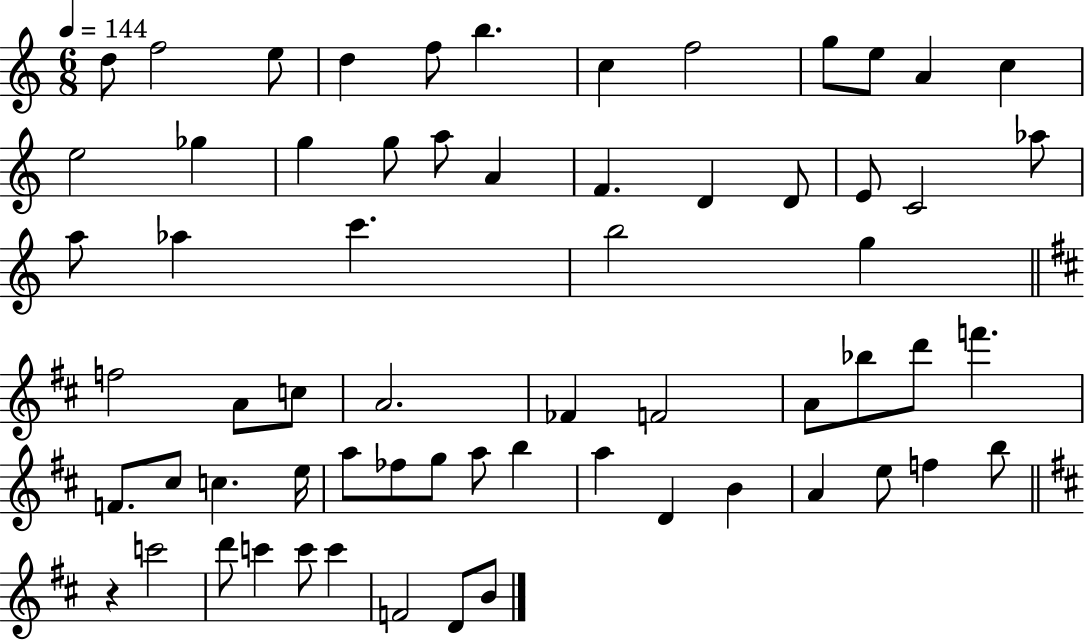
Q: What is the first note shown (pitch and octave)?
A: D5